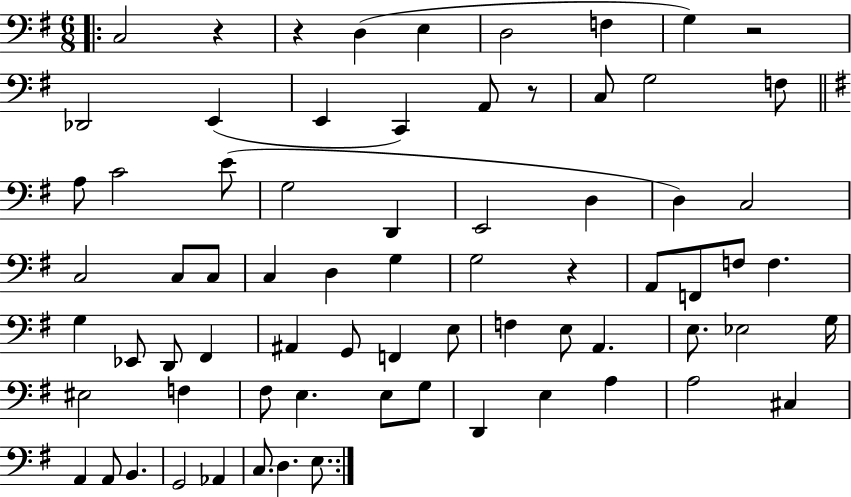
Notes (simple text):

C3/h R/q R/q D3/q E3/q D3/h F3/q G3/q R/h Db2/h E2/q E2/q C2/q A2/e R/e C3/e G3/h F3/e A3/e C4/h E4/e G3/h D2/q E2/h D3/q D3/q C3/h C3/h C3/e C3/e C3/q D3/q G3/q G3/h R/q A2/e F2/e F3/e F3/q. G3/q Eb2/e D2/e F#2/q A#2/q G2/e F2/q E3/e F3/q E3/e A2/q. E3/e. Eb3/h G3/s E#3/h F3/q F#3/e E3/q. E3/e G3/e D2/q E3/q A3/q A3/h C#3/q A2/q A2/e B2/q. G2/h Ab2/q C3/e. D3/q. E3/e.